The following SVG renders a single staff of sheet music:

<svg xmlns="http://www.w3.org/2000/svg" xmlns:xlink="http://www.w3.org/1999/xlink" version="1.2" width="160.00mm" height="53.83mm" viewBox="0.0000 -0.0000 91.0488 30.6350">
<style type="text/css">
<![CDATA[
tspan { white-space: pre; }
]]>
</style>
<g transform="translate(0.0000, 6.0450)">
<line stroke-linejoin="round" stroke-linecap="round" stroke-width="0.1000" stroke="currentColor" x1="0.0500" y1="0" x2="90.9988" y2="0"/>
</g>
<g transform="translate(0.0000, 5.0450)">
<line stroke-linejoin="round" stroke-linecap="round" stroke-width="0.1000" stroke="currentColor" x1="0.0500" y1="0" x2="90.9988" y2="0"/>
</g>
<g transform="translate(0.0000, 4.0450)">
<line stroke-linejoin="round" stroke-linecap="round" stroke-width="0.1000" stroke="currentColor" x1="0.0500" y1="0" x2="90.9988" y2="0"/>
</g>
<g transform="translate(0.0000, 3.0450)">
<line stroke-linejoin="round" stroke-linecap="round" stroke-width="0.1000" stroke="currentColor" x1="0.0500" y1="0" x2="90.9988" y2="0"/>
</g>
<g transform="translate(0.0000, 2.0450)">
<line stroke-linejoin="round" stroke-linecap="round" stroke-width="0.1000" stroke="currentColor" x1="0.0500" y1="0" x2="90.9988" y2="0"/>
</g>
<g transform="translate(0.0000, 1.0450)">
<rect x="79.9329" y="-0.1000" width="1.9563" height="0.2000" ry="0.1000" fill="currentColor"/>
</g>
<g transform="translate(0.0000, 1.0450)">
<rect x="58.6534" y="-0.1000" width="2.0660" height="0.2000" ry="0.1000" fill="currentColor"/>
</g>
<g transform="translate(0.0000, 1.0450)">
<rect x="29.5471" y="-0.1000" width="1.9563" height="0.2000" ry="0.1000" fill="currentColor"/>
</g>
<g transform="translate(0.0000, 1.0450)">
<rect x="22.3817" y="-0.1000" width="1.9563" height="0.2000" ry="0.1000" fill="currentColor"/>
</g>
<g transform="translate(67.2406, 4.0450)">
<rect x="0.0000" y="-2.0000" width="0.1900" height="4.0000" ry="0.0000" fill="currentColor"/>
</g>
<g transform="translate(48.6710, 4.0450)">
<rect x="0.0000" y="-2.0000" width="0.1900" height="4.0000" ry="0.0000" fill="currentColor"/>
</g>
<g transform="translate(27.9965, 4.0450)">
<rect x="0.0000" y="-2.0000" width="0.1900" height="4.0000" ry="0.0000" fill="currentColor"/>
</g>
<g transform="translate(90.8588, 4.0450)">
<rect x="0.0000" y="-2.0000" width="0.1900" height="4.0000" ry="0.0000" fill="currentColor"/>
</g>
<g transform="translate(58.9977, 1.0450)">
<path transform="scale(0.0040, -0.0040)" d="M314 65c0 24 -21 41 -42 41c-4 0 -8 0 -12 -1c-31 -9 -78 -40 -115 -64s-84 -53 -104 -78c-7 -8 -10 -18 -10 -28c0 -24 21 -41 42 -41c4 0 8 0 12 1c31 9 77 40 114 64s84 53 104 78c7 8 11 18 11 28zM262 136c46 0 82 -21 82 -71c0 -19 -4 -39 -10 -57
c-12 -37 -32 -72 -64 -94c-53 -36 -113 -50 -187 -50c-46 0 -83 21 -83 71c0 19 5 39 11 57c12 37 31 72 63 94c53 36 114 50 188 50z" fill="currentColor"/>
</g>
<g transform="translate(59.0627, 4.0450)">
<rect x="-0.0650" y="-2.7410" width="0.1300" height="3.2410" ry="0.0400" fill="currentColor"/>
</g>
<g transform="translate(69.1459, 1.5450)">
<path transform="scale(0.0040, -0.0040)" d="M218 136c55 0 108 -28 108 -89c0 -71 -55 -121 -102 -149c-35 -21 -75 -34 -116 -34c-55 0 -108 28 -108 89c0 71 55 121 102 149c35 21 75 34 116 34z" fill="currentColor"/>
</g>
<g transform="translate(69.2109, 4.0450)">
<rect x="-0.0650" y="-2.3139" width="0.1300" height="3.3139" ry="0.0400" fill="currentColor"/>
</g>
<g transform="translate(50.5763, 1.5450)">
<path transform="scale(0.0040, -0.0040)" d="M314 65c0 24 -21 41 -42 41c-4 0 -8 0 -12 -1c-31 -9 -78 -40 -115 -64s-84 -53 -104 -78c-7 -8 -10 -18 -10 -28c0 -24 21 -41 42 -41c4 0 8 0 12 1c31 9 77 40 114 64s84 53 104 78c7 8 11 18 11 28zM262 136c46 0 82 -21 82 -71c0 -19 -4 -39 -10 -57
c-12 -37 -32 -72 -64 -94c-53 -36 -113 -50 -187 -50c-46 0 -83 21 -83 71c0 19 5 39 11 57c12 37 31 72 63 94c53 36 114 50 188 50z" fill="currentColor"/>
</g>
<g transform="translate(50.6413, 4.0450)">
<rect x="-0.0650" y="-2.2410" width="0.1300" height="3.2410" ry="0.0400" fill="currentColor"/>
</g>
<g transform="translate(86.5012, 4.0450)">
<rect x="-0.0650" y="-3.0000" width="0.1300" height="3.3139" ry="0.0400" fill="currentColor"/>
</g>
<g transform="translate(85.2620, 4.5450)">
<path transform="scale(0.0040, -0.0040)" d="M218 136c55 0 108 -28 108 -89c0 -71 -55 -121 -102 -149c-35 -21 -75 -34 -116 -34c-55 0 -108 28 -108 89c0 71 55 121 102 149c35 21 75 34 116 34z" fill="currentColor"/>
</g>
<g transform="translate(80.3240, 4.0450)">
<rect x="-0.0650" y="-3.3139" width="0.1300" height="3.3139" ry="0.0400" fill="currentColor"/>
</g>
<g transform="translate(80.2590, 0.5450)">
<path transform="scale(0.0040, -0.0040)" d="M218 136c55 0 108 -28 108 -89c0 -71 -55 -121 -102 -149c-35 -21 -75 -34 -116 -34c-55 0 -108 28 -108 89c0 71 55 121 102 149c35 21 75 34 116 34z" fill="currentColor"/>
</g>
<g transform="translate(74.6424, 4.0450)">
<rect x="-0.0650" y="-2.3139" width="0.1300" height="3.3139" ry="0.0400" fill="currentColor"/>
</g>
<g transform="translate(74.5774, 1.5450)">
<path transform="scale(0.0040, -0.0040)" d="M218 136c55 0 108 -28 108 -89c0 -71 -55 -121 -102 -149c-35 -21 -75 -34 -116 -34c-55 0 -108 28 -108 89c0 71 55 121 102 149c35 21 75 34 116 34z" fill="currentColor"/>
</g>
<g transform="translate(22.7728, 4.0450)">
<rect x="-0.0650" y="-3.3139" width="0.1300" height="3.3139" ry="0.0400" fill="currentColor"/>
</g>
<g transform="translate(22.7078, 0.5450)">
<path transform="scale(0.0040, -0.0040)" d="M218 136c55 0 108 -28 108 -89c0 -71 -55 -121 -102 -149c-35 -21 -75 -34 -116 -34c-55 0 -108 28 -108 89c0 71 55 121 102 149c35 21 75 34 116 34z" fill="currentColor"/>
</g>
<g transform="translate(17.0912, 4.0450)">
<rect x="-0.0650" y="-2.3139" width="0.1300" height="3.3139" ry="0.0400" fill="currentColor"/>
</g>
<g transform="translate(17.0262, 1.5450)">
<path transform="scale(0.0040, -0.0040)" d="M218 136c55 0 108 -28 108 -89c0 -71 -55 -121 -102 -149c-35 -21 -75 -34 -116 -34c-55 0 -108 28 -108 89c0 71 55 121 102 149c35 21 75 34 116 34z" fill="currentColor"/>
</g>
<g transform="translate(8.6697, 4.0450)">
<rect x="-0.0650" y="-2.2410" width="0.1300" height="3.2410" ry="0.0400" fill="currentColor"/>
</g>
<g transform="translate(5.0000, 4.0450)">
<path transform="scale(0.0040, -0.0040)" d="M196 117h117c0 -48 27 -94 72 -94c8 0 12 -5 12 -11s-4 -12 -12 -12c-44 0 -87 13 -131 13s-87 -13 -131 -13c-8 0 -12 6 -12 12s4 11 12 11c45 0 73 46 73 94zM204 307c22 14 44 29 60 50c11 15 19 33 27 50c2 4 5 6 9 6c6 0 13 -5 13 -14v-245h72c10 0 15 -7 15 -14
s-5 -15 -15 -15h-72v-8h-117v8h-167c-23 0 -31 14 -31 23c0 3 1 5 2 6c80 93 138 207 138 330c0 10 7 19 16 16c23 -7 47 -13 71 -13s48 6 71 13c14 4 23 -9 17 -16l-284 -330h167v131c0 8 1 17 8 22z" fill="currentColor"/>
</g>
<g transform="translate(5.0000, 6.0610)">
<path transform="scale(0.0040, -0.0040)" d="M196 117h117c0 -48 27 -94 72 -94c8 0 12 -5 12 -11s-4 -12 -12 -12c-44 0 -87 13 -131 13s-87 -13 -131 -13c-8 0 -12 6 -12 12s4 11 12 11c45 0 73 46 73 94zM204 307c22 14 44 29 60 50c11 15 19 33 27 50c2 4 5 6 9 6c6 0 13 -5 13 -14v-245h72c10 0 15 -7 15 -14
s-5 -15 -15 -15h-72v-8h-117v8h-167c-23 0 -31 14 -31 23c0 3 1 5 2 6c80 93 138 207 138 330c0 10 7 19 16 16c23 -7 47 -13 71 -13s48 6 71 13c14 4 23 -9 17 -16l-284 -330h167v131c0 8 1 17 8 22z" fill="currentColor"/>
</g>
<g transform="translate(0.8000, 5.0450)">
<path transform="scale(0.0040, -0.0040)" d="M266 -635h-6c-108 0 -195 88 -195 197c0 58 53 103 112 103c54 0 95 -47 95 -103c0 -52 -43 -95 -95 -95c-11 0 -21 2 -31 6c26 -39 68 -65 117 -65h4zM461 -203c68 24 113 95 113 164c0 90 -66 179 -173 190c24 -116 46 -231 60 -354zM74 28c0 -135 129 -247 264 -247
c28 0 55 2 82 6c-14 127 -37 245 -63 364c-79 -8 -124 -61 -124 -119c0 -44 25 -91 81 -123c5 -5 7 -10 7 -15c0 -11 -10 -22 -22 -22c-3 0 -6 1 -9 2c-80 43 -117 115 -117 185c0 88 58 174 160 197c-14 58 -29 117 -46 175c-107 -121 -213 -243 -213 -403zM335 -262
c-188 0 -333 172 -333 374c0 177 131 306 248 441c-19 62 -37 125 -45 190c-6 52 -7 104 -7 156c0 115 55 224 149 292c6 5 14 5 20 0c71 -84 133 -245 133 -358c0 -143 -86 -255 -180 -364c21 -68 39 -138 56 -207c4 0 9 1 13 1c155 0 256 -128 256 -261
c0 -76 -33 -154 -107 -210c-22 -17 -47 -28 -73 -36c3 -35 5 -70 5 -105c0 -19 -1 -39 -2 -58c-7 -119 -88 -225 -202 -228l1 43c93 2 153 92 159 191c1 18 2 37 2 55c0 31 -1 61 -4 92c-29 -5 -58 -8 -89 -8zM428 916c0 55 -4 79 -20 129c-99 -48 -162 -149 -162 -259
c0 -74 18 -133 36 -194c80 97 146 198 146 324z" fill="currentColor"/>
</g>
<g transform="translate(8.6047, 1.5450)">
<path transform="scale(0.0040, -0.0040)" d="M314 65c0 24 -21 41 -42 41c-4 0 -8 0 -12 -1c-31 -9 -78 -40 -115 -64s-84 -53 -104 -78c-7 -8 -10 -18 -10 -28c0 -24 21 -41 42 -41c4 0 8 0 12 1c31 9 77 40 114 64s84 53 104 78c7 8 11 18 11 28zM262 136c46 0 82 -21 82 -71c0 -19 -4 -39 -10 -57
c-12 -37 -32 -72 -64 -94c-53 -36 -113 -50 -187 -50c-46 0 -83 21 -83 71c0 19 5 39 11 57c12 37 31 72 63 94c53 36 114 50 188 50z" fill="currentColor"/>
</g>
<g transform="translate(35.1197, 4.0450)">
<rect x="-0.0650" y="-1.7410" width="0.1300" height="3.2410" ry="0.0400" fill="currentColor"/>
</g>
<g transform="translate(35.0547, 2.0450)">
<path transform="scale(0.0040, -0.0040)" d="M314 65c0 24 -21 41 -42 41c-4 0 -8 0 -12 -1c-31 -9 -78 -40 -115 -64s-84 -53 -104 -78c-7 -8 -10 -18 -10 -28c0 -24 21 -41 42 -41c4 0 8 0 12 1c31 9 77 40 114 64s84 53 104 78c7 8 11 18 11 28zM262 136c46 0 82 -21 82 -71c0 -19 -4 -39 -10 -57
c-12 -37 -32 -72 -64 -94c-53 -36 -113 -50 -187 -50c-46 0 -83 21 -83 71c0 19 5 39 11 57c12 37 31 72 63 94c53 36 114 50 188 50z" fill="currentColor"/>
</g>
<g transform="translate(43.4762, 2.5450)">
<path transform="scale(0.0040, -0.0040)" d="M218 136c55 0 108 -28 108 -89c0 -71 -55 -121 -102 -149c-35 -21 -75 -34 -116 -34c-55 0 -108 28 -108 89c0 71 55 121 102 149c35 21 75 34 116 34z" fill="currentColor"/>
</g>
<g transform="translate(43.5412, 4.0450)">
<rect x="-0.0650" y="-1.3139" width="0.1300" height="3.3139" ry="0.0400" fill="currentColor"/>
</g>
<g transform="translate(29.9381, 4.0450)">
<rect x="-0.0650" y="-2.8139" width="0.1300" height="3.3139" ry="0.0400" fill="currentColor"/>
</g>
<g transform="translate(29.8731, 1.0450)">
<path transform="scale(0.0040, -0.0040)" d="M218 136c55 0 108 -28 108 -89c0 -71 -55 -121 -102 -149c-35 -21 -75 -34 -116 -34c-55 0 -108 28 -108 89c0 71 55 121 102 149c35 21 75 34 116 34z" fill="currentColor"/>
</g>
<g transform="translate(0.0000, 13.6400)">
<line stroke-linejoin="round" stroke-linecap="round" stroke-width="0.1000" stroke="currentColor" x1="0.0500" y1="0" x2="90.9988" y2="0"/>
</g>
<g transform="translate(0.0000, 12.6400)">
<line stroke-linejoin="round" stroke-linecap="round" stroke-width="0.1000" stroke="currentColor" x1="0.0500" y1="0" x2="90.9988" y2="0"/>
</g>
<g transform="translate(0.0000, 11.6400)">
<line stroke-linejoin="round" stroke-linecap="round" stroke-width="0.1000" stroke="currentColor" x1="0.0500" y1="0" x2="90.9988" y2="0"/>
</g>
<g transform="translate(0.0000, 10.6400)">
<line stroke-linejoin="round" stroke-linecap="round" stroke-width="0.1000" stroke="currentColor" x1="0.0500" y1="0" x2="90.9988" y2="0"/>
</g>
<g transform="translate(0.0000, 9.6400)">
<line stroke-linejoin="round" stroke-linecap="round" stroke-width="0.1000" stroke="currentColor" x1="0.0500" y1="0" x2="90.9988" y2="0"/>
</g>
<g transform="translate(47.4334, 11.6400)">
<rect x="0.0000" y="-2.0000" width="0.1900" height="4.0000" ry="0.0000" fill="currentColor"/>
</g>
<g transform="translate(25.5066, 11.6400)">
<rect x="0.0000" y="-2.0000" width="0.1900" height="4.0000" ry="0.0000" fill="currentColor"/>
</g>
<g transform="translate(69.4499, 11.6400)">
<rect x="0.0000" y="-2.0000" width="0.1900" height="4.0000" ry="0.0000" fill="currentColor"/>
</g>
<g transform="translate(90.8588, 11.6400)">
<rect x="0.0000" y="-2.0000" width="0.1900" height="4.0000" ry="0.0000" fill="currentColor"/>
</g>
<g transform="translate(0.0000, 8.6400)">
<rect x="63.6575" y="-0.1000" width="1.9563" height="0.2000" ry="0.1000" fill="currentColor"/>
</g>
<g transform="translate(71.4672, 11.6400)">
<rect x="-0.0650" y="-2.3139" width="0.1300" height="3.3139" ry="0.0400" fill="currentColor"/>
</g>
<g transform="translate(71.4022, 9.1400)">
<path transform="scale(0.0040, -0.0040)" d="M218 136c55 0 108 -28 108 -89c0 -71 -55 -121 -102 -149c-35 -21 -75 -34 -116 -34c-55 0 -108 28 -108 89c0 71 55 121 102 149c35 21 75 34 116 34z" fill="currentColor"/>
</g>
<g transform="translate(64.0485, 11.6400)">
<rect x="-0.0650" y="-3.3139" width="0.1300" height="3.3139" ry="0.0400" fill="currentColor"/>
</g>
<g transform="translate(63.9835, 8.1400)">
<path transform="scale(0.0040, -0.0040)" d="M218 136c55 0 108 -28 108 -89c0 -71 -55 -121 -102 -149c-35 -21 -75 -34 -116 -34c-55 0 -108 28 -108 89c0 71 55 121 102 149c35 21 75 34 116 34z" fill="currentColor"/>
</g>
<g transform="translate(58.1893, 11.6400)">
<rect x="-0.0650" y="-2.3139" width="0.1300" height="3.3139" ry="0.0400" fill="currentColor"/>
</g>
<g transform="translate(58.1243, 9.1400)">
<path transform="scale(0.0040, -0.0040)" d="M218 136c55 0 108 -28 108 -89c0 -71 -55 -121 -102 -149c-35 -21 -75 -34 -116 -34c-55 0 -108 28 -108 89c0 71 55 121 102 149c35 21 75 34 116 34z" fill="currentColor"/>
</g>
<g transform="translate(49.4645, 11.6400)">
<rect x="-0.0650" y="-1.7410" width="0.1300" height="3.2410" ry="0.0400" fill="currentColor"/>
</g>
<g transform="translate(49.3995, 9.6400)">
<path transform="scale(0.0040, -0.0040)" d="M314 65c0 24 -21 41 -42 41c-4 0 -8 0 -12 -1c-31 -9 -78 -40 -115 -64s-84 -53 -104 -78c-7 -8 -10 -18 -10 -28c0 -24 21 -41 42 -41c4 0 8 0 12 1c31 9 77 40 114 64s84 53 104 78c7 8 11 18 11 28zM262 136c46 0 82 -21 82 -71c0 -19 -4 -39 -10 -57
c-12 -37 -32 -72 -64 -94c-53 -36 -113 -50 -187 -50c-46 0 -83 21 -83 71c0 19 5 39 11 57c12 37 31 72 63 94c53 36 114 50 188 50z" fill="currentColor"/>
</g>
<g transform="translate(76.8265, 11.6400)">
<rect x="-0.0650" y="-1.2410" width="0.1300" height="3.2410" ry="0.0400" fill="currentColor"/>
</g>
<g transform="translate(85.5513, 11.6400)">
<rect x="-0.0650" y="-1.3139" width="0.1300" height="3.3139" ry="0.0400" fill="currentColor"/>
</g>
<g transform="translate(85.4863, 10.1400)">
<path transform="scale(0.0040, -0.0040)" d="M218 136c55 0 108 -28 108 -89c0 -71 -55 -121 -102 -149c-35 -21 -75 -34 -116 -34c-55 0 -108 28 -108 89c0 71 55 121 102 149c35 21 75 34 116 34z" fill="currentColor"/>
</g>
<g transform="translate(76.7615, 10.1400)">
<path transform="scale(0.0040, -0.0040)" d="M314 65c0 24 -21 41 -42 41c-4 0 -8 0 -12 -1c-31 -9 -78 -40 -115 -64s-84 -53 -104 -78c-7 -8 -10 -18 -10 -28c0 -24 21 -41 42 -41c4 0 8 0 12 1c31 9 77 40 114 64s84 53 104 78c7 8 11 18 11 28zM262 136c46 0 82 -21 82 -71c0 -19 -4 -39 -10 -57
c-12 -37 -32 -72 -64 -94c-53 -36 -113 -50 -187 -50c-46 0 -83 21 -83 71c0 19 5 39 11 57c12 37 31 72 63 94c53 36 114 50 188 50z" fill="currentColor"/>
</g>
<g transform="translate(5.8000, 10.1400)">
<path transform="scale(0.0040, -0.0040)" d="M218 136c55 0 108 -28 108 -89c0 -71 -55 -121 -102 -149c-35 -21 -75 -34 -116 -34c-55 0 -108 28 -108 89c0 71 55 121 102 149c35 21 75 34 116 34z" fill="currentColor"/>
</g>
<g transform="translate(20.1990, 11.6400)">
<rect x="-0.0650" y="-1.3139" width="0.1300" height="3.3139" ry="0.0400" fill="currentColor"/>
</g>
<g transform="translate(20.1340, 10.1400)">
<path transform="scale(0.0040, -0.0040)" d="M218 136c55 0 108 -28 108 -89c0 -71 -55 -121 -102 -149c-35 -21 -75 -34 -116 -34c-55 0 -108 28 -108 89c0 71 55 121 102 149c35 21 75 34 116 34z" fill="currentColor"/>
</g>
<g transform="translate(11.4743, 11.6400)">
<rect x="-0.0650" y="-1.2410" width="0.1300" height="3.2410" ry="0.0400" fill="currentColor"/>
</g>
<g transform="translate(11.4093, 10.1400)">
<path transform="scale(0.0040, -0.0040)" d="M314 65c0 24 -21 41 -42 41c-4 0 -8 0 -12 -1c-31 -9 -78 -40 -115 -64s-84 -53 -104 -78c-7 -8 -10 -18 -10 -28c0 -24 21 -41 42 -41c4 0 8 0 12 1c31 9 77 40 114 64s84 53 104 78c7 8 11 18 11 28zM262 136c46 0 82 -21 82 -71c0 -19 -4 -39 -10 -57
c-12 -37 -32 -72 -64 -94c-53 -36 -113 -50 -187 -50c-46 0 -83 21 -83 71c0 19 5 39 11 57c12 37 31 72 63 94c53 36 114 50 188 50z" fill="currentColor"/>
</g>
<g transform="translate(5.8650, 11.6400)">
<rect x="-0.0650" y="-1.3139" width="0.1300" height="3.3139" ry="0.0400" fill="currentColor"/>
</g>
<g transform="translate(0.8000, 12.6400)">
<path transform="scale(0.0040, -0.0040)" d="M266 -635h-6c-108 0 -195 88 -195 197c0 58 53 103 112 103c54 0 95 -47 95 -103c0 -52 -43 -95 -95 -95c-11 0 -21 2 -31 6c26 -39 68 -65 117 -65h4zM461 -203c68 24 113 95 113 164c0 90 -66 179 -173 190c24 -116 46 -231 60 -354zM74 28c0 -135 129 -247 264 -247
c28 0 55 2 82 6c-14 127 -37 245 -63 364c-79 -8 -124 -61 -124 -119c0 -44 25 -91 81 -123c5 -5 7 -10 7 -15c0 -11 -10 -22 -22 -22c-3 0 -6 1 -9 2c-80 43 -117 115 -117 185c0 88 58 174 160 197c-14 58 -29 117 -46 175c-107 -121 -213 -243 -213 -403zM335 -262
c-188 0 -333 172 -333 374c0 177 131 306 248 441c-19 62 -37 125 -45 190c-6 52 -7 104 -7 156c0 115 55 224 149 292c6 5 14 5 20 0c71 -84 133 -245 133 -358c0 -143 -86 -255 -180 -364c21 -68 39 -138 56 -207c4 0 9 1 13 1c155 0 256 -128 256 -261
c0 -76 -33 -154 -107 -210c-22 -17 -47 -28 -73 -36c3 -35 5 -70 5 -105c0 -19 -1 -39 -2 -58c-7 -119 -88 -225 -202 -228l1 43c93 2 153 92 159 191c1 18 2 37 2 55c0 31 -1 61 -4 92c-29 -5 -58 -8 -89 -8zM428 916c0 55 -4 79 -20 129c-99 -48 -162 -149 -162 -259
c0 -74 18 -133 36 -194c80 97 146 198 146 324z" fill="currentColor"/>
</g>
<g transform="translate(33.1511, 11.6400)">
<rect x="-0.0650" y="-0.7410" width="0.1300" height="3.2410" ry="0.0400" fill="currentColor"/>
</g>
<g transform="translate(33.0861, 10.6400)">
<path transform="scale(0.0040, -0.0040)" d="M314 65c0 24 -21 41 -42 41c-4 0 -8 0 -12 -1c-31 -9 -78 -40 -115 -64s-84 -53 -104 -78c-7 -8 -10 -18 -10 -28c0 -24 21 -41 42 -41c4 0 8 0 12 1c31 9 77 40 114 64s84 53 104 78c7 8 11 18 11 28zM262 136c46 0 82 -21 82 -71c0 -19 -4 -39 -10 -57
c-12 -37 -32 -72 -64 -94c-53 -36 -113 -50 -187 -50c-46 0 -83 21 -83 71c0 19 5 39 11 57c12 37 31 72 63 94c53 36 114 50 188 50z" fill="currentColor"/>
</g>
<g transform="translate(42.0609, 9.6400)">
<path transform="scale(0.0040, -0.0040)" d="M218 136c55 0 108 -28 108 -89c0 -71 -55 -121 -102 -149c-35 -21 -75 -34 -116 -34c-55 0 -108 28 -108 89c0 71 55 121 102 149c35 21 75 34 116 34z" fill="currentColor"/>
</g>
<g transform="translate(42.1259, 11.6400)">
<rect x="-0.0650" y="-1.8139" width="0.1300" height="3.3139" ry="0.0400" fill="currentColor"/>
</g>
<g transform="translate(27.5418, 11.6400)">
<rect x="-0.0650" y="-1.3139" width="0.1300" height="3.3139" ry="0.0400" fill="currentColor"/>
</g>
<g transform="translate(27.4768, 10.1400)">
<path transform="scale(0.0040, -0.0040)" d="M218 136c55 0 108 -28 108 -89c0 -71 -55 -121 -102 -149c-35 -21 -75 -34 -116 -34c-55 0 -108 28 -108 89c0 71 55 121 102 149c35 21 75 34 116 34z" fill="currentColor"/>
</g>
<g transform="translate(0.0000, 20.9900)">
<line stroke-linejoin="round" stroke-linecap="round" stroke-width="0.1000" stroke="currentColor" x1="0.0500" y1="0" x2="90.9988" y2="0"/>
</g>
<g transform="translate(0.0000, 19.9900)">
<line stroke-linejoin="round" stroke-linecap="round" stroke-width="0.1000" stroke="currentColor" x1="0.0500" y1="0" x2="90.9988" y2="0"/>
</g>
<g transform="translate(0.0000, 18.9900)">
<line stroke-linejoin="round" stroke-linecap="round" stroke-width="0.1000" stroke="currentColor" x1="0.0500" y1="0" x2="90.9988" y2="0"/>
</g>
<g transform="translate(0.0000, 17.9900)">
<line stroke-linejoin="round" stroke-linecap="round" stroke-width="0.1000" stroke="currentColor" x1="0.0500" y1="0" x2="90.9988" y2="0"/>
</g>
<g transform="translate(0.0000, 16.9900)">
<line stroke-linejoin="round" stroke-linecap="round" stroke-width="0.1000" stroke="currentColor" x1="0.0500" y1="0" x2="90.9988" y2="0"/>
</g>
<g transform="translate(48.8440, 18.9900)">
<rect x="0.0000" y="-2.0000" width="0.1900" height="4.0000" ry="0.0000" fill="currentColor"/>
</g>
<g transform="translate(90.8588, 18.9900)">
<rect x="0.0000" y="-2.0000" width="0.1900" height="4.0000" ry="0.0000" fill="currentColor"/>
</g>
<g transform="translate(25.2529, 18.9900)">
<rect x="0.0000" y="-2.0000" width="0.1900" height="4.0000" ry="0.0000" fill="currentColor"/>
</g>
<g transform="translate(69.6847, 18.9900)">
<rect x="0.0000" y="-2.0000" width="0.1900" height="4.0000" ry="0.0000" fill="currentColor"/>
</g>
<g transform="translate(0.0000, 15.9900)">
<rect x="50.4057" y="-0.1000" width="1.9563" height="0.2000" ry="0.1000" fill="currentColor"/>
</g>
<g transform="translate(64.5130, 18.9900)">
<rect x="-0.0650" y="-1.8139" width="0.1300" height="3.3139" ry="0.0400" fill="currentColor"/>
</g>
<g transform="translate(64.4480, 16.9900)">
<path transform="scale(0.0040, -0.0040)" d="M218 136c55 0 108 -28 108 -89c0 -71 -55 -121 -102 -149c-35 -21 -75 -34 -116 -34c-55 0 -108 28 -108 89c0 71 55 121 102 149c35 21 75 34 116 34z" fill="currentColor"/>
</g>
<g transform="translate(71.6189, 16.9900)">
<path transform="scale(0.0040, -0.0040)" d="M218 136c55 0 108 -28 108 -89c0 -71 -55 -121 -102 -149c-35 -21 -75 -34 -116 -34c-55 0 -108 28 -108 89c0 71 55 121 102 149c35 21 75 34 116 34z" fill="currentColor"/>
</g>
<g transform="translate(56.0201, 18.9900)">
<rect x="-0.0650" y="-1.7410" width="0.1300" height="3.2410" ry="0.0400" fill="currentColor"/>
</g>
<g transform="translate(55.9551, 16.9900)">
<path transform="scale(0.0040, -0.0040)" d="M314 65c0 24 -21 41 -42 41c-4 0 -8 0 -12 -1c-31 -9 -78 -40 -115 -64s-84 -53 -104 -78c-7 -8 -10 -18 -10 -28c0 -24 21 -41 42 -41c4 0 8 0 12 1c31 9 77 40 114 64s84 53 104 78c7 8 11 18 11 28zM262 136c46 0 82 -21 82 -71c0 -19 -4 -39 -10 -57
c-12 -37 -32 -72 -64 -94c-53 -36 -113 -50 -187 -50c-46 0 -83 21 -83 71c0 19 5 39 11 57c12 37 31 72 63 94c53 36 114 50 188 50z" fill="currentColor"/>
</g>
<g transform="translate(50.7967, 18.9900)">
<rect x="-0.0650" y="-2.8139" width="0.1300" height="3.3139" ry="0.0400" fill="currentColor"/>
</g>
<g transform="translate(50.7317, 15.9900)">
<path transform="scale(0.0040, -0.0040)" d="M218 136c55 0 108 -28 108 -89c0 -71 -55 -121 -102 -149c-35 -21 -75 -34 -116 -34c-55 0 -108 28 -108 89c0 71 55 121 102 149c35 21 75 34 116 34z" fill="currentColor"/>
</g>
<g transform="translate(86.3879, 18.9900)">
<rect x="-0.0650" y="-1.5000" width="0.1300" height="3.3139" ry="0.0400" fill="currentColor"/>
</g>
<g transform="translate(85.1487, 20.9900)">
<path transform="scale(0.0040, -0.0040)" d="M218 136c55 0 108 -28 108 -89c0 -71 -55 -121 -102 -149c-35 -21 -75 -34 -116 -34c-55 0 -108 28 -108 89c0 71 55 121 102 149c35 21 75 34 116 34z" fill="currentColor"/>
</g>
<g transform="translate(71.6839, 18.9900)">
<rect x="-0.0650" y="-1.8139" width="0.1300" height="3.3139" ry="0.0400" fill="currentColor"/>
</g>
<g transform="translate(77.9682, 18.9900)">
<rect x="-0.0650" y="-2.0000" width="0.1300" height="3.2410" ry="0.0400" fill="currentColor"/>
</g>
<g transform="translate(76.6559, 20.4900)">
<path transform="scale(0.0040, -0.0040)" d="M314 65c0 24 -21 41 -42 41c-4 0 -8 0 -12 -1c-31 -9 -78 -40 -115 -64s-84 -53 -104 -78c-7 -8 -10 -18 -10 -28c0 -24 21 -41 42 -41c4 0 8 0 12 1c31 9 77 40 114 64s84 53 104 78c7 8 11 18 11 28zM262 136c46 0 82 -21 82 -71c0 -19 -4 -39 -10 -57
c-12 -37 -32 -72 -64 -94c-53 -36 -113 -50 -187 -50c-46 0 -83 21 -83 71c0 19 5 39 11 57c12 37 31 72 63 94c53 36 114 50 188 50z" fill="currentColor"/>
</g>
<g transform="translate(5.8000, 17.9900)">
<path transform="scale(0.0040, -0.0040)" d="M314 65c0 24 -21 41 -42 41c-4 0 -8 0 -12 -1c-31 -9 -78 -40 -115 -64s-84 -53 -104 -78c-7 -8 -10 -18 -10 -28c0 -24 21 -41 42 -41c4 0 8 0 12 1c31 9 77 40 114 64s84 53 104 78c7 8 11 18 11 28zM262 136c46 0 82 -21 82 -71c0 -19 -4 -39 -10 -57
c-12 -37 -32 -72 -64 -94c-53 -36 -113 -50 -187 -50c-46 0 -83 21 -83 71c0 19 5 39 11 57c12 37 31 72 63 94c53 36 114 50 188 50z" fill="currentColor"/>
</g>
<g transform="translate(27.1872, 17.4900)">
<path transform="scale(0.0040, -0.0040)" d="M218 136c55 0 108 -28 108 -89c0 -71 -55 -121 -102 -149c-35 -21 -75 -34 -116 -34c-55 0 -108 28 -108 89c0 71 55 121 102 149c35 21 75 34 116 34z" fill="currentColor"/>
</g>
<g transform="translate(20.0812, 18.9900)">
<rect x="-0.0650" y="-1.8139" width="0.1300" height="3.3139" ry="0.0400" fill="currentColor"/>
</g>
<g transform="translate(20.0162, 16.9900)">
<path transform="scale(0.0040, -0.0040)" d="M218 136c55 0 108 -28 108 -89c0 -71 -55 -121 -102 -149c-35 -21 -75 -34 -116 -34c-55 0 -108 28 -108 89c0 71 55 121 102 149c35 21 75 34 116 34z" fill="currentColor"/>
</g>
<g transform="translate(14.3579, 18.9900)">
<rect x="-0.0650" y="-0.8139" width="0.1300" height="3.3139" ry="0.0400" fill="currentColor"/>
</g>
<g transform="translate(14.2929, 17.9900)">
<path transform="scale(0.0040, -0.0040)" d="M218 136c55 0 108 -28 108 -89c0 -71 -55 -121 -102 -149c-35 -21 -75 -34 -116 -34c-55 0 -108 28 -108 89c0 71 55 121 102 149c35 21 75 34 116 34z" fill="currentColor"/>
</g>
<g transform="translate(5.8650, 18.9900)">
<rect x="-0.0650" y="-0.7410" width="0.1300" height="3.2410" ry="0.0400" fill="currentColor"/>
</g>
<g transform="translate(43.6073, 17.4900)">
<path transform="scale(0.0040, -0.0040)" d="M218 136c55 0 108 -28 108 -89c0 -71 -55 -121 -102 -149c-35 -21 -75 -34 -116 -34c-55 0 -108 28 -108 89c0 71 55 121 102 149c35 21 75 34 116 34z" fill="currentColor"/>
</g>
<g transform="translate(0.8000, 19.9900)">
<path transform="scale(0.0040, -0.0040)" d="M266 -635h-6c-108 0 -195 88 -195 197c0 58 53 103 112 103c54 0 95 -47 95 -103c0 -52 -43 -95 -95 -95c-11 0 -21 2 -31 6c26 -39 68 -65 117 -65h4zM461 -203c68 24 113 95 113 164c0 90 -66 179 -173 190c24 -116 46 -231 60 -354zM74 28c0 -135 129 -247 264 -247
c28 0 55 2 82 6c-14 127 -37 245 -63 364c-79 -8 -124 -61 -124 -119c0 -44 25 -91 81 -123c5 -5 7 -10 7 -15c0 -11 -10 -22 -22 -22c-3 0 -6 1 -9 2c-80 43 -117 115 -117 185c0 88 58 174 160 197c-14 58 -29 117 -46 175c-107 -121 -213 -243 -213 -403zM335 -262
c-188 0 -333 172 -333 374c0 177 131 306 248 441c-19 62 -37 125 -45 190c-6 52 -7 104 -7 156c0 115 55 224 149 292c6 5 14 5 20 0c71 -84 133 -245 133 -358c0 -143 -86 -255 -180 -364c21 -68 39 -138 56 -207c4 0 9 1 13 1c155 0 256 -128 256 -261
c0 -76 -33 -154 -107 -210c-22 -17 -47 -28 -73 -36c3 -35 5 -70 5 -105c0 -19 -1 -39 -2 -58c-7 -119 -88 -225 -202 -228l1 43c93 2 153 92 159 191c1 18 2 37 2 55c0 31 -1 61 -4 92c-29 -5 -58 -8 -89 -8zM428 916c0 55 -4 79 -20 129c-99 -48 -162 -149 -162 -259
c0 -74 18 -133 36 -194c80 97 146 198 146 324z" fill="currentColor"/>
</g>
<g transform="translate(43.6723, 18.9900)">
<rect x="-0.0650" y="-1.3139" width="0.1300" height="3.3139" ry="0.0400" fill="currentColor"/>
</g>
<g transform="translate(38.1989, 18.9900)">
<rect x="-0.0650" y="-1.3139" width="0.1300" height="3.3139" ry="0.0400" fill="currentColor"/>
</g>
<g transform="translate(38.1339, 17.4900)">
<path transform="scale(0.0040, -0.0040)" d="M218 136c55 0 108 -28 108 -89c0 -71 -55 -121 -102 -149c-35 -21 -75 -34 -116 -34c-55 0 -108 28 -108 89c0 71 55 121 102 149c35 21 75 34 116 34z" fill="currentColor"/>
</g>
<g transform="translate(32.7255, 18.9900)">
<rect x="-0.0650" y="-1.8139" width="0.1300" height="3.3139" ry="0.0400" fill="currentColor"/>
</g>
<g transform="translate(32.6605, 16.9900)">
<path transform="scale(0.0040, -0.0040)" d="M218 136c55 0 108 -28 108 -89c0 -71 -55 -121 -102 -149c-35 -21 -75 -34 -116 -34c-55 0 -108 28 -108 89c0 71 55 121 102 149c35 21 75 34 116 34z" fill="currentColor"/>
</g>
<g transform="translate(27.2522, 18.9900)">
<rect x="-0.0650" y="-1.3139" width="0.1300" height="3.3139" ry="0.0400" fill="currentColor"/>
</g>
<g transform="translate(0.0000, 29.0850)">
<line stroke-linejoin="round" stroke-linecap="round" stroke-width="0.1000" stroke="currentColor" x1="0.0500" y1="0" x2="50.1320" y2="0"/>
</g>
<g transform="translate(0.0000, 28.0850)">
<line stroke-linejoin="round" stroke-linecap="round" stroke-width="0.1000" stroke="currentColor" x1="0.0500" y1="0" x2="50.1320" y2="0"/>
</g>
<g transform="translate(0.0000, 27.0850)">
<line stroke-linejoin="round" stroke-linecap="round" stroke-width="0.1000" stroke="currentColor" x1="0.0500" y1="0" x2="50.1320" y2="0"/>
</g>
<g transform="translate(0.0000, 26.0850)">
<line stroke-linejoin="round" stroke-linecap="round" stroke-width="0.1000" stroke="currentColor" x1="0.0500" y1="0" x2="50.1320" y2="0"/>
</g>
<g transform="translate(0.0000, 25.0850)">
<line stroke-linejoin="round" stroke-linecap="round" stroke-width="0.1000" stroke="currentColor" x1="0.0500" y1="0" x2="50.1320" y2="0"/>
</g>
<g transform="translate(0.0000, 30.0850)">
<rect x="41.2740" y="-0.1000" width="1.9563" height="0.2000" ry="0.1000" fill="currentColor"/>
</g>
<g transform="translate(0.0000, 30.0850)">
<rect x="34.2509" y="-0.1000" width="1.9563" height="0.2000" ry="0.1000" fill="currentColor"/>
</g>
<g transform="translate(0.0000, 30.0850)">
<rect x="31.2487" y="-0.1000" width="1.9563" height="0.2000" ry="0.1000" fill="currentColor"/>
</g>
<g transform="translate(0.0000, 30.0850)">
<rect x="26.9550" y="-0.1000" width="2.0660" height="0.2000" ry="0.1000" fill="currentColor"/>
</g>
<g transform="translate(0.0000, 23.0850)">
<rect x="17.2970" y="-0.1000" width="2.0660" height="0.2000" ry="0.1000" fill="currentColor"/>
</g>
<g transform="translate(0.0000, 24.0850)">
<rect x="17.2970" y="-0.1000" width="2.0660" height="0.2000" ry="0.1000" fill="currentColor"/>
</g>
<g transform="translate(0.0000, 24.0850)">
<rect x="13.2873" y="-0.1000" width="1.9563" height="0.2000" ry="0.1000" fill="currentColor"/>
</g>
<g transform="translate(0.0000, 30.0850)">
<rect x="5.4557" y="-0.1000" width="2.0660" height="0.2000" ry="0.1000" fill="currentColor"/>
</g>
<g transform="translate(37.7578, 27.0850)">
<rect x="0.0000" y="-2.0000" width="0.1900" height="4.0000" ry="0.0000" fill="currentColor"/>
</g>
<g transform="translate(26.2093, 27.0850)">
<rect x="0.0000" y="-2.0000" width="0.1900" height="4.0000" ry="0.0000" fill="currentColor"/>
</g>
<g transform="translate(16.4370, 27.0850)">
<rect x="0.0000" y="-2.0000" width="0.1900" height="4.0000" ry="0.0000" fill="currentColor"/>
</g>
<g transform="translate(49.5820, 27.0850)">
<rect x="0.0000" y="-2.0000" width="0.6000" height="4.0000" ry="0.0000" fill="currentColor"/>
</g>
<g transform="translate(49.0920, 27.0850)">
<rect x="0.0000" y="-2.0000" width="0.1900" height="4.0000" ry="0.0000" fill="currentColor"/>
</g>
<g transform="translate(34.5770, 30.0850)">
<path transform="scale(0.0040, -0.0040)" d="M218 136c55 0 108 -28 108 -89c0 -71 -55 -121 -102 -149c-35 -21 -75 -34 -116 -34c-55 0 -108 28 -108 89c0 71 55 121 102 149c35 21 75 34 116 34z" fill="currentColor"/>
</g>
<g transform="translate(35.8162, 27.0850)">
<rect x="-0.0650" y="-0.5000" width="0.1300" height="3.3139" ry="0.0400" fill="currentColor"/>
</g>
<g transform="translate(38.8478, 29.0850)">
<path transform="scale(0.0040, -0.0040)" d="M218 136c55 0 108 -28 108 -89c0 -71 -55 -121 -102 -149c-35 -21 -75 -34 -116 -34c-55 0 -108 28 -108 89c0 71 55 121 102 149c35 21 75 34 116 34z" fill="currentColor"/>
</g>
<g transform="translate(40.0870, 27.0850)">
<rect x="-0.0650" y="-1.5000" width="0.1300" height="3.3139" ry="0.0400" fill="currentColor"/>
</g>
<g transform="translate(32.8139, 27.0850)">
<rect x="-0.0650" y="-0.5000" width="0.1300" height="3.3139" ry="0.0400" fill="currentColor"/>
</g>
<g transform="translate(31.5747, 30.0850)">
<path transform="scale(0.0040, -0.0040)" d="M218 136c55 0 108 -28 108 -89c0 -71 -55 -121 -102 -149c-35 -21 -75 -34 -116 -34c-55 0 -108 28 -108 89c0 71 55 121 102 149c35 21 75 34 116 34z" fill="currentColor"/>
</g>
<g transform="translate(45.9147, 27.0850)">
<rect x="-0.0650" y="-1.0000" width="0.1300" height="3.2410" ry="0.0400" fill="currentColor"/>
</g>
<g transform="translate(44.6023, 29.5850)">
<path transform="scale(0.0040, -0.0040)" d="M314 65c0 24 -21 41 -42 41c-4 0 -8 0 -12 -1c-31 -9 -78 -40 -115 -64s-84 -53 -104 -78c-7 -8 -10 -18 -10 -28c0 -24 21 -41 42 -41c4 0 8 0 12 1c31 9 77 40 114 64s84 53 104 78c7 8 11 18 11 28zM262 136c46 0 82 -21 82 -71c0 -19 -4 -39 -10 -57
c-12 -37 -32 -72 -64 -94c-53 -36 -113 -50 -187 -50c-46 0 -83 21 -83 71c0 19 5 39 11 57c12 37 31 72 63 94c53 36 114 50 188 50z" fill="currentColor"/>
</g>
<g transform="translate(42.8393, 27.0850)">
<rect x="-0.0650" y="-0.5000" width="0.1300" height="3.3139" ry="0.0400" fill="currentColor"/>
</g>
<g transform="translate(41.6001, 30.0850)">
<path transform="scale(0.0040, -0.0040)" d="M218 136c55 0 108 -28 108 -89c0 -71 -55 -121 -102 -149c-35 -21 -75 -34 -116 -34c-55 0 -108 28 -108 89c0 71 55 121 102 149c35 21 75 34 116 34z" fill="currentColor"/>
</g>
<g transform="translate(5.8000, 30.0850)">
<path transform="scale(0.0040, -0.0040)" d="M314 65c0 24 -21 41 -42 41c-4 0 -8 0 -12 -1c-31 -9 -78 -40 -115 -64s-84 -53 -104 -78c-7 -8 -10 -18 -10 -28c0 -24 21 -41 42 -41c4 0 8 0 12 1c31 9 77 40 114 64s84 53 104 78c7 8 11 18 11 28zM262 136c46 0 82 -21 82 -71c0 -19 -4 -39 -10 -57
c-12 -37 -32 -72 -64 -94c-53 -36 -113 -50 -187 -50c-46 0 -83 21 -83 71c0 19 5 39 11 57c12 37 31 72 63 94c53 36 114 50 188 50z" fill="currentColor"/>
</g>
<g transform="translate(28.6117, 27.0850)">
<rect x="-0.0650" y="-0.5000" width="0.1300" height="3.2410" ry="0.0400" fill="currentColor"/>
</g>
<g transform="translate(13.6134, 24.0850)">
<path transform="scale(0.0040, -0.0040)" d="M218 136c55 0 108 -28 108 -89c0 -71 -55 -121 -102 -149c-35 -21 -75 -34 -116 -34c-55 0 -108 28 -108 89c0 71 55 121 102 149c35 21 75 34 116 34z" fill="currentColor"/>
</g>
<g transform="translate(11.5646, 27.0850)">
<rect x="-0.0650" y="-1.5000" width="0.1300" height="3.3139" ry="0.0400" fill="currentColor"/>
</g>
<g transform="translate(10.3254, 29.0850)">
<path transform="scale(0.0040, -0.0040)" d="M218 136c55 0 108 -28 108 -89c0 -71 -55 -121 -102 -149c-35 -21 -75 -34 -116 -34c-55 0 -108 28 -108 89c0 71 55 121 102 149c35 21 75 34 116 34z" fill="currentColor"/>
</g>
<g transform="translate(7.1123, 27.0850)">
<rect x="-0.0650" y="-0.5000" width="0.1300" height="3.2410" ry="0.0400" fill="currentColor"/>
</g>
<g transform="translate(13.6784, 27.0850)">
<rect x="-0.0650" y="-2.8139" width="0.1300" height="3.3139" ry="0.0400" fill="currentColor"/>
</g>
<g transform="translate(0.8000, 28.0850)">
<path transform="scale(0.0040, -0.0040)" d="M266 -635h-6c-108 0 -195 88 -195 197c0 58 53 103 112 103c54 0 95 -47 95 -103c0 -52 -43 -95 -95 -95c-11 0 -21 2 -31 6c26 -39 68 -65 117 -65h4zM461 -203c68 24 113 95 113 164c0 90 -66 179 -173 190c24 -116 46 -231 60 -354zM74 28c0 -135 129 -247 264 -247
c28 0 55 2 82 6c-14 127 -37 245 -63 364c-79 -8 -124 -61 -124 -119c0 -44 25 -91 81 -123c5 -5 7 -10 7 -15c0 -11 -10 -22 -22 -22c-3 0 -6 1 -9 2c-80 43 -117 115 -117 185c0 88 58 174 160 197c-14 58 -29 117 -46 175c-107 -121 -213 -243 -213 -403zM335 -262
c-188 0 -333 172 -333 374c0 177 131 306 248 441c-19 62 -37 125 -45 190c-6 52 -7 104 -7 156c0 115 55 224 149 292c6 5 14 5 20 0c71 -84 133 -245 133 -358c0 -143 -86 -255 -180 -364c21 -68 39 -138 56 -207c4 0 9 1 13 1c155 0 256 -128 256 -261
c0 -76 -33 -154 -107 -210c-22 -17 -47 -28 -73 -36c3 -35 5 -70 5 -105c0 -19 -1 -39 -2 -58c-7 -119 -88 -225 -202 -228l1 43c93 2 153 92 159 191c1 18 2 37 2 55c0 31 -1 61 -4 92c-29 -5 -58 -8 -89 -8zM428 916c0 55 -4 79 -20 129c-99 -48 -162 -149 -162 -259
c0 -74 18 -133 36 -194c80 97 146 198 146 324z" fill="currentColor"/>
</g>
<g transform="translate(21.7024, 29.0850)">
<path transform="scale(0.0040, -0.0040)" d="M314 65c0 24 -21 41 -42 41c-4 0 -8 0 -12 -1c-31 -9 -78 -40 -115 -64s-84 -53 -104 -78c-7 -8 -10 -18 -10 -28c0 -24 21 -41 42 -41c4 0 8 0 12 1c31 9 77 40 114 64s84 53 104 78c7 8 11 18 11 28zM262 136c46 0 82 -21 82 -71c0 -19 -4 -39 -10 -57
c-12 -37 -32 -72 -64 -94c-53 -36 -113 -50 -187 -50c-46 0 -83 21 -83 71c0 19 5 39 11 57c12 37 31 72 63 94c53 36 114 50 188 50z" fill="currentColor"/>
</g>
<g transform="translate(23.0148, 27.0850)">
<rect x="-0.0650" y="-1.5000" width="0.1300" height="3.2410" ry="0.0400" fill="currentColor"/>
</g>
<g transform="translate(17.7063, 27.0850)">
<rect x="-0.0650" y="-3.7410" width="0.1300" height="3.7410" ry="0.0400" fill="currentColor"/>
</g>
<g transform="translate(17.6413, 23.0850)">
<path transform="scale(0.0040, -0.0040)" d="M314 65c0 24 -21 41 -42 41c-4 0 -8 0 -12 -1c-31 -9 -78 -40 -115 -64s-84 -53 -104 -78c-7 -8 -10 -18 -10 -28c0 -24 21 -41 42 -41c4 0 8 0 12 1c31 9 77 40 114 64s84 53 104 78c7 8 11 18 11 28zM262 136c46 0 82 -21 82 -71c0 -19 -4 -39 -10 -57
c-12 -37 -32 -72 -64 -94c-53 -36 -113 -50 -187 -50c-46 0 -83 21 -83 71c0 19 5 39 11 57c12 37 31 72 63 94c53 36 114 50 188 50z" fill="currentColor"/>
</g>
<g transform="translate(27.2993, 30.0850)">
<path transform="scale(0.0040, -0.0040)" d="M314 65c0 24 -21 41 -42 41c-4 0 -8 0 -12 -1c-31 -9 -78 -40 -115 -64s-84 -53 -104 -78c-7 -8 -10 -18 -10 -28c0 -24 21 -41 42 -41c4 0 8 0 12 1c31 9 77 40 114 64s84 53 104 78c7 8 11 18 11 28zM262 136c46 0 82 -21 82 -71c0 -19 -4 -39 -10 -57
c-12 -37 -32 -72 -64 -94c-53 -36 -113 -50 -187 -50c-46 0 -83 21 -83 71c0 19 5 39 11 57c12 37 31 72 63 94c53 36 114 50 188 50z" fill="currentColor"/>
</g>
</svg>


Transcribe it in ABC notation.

X:1
T:
M:4/4
L:1/8
K:C
g4 g2 b2 | a2 f4 e2 | g4 a4 | g2 g2 b2 A2 |
e2 e4 e2 | e2 d4 f2 | f4 g2 b2 | g2 e4 e2 |
d4 d2 f2 | e2 f2 e2 e2 | a2 f4 f2 | f2 F4 E2 |
C4 E2 a2 | c'4 E4 | C4 C2 C2 | E2 C2 D4 |]